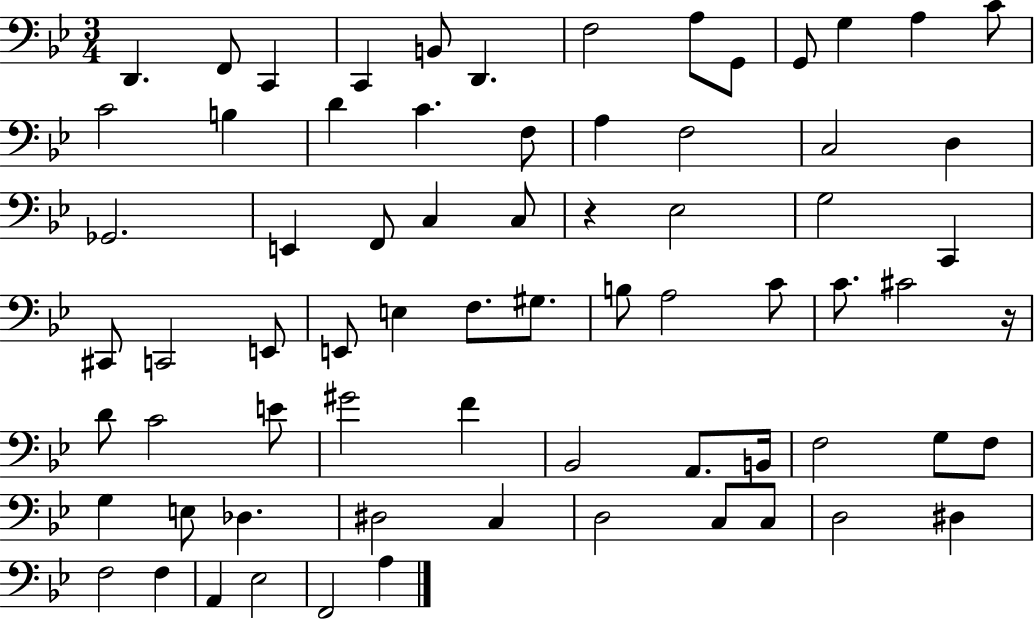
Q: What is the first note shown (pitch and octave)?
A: D2